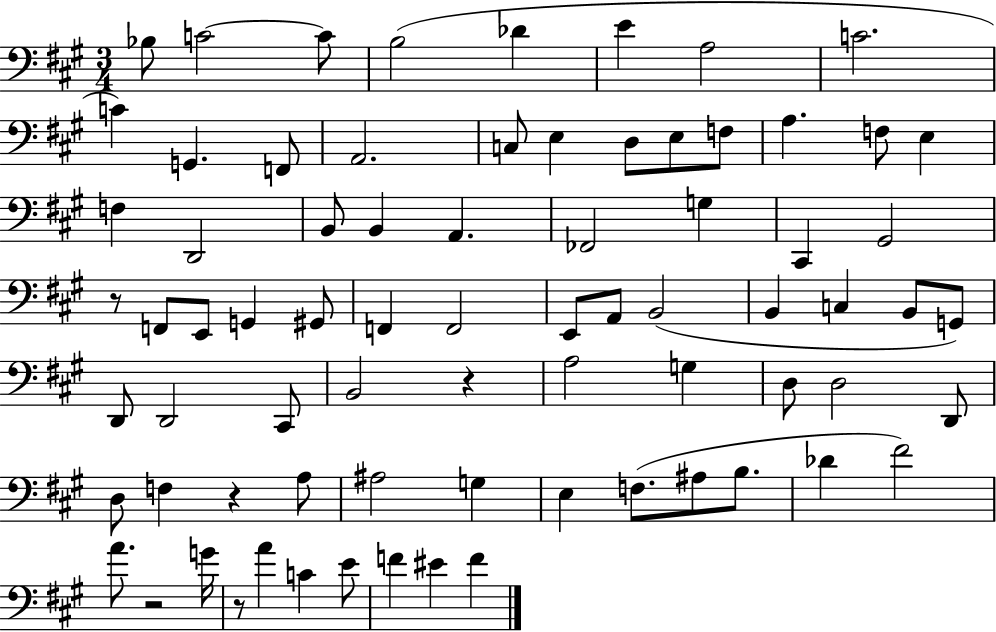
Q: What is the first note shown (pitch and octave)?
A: Bb3